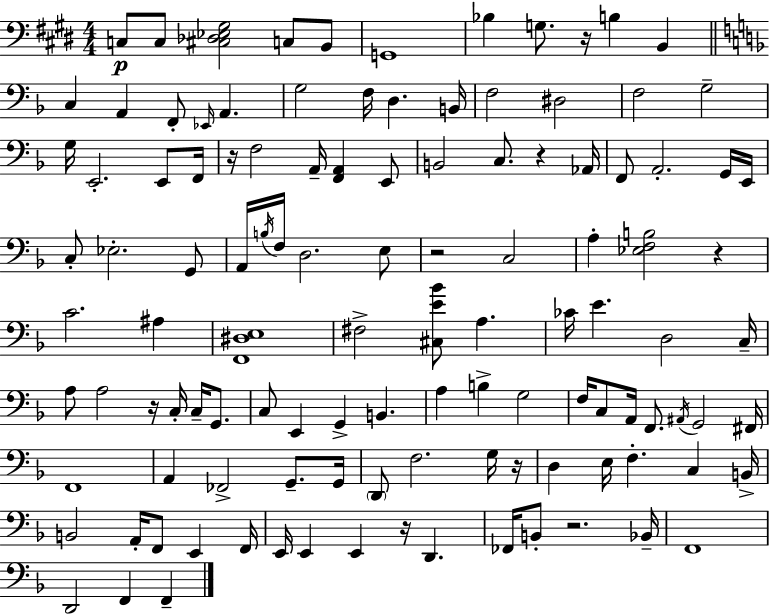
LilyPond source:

{
  \clef bass
  \numericTimeSignature
  \time 4/4
  \key e \major
  c8\p c8 <cis des ees gis>2 c8 b,8 | g,1 | bes4 g8. r16 b4 b,4 | \bar "||" \break \key f \major c4 a,4 f,8-. \grace { ees,16 } a,4. | g2 f16 d4. b,16 | f2 dis2 | f2 g2-- | \break g16 e,2.-. e,8 f,16 | r16 f2 a,16-- <f, a,>4 e,8 | b,2 c8. r4 aes,16 | f,8 a,2.-. g,16 e,16 | \break c8-. ees2.-. g,8 | a,16 \acciaccatura { b16 } f16 d2. e8 | r2 c2 | a4-. <ees f b>2 r4 | \break c'2. ais4 | <f, dis e>1 | fis2-> <cis e' bes'>8 a4. | ces'16 e'4. d2 c16-- | \break a8 a2 r16 c16-. c16-- g,8. | c8 e,4 g,4-> b,4. | a4 b4-> g2 | f16 c8 a,16 f,8. \acciaccatura { ais,16 } g,2 fis,16 | \break f,1 | a,4 fes,2-> g,8.-- g,16 | \parenthesize d,8 f2. g16 r16 | d4 e16 f4.-. c4 b,16-> | \break b,2 a,16-. f,8 e,4 f,16 | e,16 e,4 e,4 r16 d,4. | fes,16 b,8-. r2. bes,16-- | f,1 | \break d,2 f,4 f,4-- | \bar "|."
}